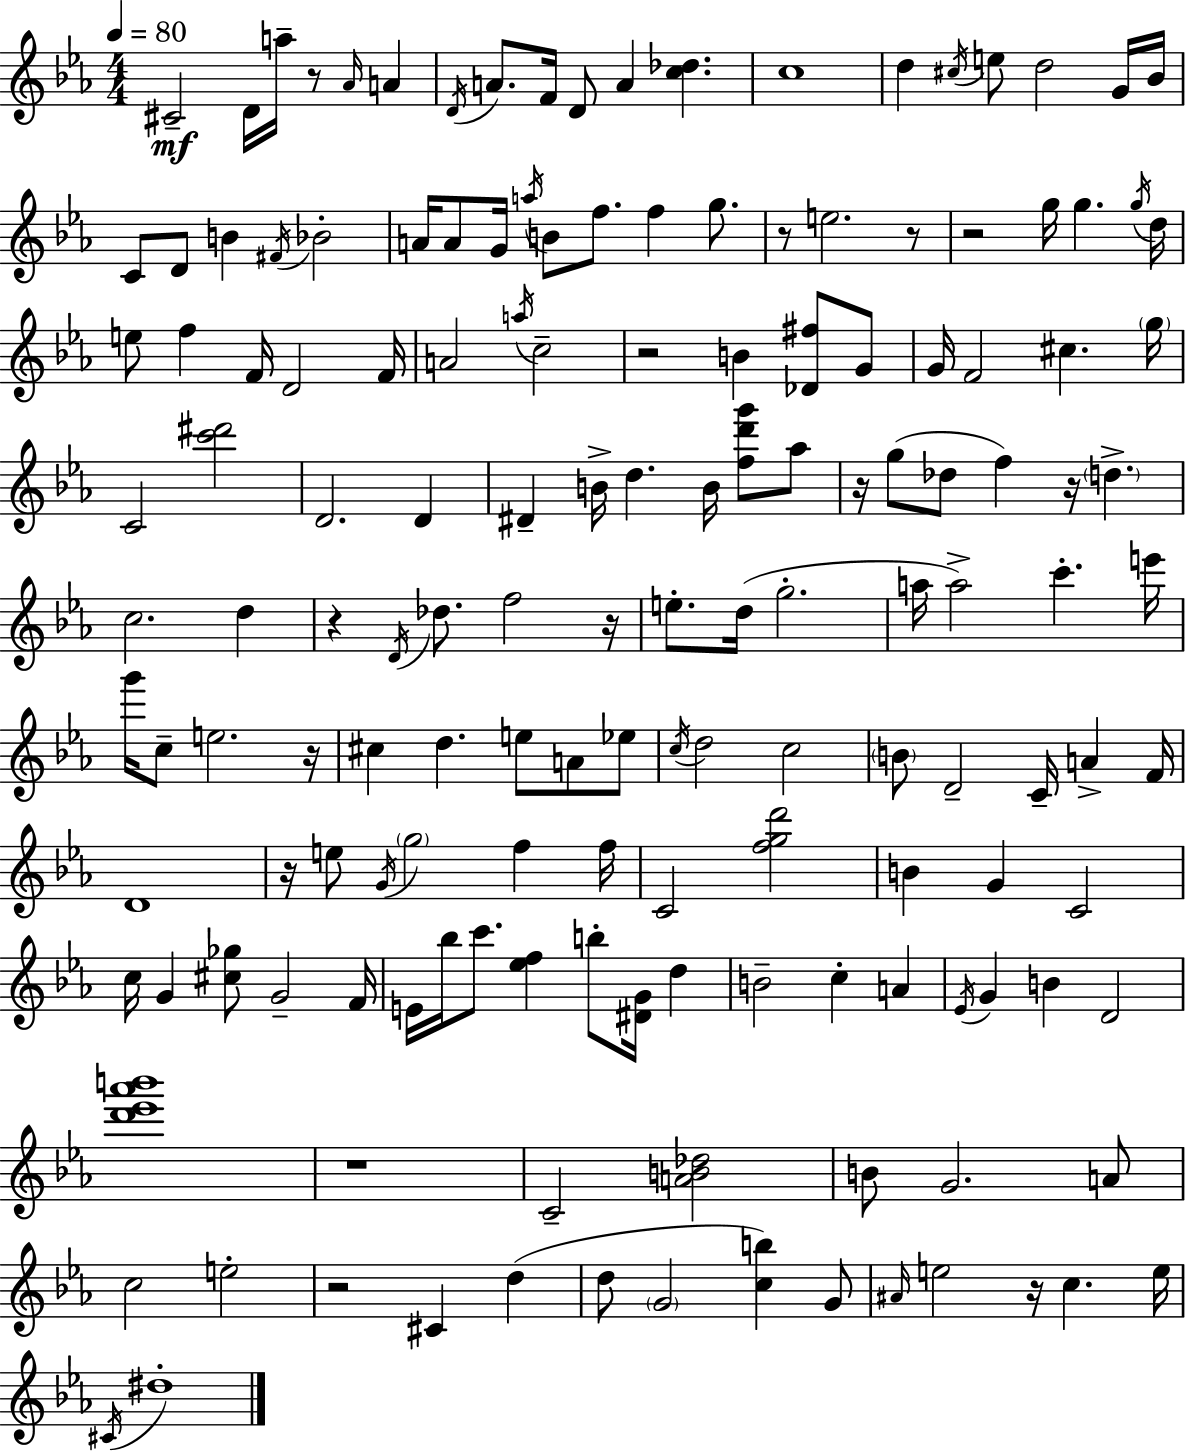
C#4/h D4/s A5/s R/e {Ab4/s} A4/q {D4/s} A4/e. F4/s D4/e A4/q [C5,Db5]/q. C5/w D5/q {C#5/s} E5/e D5/h G4/s Bb4/s C4/e D4/e B4/q {F#4/s} Bb4/h A4/s A4/e G4/s {A5/s} B4/e F5/e. F5/q G5/e. R/e E5/h. R/e R/h G5/s G5/q. {G5/s} D5/s E5/e F5/q F4/s D4/h F4/s A4/h {A5/s} C5/h R/h B4/q [Db4,F#5]/e G4/e G4/s F4/h C#5/q. G5/s C4/h [C6,D#6]/h D4/h. D4/q D#4/q B4/s D5/q. B4/s [F5,D6,G6]/e Ab5/e R/s G5/e Db5/e F5/q R/s D5/q. C5/h. D5/q R/q {D4/s} Db5/e. F5/h R/s E5/e. D5/s G5/h. A5/s A5/h C6/q. E6/s G6/s C5/e E5/h. R/s C#5/q D5/q. E5/e A4/e Eb5/e {C5/s} D5/h C5/h B4/e D4/h C4/s A4/q F4/s D4/w R/s E5/e {G4/s} G5/h F5/q F5/s C4/h [F5,G5,D6]/h B4/q G4/q C4/h C5/s G4/q [C#5,Gb5]/e G4/h F4/s E4/s Bb5/s C6/e. [Eb5,F5]/q B5/e [D#4,G4]/s D5/q B4/h C5/q A4/q {Eb4/s} G4/q B4/q D4/h [D6,Eb6,Ab6,B6]/w R/w C4/h [A4,B4,Db5]/h B4/e G4/h. A4/e C5/h E5/h R/h C#4/q D5/q D5/e G4/h [C5,B5]/q G4/e {A#4/s} E5/h R/s C5/q. E5/s {C#4/s} D#5/w